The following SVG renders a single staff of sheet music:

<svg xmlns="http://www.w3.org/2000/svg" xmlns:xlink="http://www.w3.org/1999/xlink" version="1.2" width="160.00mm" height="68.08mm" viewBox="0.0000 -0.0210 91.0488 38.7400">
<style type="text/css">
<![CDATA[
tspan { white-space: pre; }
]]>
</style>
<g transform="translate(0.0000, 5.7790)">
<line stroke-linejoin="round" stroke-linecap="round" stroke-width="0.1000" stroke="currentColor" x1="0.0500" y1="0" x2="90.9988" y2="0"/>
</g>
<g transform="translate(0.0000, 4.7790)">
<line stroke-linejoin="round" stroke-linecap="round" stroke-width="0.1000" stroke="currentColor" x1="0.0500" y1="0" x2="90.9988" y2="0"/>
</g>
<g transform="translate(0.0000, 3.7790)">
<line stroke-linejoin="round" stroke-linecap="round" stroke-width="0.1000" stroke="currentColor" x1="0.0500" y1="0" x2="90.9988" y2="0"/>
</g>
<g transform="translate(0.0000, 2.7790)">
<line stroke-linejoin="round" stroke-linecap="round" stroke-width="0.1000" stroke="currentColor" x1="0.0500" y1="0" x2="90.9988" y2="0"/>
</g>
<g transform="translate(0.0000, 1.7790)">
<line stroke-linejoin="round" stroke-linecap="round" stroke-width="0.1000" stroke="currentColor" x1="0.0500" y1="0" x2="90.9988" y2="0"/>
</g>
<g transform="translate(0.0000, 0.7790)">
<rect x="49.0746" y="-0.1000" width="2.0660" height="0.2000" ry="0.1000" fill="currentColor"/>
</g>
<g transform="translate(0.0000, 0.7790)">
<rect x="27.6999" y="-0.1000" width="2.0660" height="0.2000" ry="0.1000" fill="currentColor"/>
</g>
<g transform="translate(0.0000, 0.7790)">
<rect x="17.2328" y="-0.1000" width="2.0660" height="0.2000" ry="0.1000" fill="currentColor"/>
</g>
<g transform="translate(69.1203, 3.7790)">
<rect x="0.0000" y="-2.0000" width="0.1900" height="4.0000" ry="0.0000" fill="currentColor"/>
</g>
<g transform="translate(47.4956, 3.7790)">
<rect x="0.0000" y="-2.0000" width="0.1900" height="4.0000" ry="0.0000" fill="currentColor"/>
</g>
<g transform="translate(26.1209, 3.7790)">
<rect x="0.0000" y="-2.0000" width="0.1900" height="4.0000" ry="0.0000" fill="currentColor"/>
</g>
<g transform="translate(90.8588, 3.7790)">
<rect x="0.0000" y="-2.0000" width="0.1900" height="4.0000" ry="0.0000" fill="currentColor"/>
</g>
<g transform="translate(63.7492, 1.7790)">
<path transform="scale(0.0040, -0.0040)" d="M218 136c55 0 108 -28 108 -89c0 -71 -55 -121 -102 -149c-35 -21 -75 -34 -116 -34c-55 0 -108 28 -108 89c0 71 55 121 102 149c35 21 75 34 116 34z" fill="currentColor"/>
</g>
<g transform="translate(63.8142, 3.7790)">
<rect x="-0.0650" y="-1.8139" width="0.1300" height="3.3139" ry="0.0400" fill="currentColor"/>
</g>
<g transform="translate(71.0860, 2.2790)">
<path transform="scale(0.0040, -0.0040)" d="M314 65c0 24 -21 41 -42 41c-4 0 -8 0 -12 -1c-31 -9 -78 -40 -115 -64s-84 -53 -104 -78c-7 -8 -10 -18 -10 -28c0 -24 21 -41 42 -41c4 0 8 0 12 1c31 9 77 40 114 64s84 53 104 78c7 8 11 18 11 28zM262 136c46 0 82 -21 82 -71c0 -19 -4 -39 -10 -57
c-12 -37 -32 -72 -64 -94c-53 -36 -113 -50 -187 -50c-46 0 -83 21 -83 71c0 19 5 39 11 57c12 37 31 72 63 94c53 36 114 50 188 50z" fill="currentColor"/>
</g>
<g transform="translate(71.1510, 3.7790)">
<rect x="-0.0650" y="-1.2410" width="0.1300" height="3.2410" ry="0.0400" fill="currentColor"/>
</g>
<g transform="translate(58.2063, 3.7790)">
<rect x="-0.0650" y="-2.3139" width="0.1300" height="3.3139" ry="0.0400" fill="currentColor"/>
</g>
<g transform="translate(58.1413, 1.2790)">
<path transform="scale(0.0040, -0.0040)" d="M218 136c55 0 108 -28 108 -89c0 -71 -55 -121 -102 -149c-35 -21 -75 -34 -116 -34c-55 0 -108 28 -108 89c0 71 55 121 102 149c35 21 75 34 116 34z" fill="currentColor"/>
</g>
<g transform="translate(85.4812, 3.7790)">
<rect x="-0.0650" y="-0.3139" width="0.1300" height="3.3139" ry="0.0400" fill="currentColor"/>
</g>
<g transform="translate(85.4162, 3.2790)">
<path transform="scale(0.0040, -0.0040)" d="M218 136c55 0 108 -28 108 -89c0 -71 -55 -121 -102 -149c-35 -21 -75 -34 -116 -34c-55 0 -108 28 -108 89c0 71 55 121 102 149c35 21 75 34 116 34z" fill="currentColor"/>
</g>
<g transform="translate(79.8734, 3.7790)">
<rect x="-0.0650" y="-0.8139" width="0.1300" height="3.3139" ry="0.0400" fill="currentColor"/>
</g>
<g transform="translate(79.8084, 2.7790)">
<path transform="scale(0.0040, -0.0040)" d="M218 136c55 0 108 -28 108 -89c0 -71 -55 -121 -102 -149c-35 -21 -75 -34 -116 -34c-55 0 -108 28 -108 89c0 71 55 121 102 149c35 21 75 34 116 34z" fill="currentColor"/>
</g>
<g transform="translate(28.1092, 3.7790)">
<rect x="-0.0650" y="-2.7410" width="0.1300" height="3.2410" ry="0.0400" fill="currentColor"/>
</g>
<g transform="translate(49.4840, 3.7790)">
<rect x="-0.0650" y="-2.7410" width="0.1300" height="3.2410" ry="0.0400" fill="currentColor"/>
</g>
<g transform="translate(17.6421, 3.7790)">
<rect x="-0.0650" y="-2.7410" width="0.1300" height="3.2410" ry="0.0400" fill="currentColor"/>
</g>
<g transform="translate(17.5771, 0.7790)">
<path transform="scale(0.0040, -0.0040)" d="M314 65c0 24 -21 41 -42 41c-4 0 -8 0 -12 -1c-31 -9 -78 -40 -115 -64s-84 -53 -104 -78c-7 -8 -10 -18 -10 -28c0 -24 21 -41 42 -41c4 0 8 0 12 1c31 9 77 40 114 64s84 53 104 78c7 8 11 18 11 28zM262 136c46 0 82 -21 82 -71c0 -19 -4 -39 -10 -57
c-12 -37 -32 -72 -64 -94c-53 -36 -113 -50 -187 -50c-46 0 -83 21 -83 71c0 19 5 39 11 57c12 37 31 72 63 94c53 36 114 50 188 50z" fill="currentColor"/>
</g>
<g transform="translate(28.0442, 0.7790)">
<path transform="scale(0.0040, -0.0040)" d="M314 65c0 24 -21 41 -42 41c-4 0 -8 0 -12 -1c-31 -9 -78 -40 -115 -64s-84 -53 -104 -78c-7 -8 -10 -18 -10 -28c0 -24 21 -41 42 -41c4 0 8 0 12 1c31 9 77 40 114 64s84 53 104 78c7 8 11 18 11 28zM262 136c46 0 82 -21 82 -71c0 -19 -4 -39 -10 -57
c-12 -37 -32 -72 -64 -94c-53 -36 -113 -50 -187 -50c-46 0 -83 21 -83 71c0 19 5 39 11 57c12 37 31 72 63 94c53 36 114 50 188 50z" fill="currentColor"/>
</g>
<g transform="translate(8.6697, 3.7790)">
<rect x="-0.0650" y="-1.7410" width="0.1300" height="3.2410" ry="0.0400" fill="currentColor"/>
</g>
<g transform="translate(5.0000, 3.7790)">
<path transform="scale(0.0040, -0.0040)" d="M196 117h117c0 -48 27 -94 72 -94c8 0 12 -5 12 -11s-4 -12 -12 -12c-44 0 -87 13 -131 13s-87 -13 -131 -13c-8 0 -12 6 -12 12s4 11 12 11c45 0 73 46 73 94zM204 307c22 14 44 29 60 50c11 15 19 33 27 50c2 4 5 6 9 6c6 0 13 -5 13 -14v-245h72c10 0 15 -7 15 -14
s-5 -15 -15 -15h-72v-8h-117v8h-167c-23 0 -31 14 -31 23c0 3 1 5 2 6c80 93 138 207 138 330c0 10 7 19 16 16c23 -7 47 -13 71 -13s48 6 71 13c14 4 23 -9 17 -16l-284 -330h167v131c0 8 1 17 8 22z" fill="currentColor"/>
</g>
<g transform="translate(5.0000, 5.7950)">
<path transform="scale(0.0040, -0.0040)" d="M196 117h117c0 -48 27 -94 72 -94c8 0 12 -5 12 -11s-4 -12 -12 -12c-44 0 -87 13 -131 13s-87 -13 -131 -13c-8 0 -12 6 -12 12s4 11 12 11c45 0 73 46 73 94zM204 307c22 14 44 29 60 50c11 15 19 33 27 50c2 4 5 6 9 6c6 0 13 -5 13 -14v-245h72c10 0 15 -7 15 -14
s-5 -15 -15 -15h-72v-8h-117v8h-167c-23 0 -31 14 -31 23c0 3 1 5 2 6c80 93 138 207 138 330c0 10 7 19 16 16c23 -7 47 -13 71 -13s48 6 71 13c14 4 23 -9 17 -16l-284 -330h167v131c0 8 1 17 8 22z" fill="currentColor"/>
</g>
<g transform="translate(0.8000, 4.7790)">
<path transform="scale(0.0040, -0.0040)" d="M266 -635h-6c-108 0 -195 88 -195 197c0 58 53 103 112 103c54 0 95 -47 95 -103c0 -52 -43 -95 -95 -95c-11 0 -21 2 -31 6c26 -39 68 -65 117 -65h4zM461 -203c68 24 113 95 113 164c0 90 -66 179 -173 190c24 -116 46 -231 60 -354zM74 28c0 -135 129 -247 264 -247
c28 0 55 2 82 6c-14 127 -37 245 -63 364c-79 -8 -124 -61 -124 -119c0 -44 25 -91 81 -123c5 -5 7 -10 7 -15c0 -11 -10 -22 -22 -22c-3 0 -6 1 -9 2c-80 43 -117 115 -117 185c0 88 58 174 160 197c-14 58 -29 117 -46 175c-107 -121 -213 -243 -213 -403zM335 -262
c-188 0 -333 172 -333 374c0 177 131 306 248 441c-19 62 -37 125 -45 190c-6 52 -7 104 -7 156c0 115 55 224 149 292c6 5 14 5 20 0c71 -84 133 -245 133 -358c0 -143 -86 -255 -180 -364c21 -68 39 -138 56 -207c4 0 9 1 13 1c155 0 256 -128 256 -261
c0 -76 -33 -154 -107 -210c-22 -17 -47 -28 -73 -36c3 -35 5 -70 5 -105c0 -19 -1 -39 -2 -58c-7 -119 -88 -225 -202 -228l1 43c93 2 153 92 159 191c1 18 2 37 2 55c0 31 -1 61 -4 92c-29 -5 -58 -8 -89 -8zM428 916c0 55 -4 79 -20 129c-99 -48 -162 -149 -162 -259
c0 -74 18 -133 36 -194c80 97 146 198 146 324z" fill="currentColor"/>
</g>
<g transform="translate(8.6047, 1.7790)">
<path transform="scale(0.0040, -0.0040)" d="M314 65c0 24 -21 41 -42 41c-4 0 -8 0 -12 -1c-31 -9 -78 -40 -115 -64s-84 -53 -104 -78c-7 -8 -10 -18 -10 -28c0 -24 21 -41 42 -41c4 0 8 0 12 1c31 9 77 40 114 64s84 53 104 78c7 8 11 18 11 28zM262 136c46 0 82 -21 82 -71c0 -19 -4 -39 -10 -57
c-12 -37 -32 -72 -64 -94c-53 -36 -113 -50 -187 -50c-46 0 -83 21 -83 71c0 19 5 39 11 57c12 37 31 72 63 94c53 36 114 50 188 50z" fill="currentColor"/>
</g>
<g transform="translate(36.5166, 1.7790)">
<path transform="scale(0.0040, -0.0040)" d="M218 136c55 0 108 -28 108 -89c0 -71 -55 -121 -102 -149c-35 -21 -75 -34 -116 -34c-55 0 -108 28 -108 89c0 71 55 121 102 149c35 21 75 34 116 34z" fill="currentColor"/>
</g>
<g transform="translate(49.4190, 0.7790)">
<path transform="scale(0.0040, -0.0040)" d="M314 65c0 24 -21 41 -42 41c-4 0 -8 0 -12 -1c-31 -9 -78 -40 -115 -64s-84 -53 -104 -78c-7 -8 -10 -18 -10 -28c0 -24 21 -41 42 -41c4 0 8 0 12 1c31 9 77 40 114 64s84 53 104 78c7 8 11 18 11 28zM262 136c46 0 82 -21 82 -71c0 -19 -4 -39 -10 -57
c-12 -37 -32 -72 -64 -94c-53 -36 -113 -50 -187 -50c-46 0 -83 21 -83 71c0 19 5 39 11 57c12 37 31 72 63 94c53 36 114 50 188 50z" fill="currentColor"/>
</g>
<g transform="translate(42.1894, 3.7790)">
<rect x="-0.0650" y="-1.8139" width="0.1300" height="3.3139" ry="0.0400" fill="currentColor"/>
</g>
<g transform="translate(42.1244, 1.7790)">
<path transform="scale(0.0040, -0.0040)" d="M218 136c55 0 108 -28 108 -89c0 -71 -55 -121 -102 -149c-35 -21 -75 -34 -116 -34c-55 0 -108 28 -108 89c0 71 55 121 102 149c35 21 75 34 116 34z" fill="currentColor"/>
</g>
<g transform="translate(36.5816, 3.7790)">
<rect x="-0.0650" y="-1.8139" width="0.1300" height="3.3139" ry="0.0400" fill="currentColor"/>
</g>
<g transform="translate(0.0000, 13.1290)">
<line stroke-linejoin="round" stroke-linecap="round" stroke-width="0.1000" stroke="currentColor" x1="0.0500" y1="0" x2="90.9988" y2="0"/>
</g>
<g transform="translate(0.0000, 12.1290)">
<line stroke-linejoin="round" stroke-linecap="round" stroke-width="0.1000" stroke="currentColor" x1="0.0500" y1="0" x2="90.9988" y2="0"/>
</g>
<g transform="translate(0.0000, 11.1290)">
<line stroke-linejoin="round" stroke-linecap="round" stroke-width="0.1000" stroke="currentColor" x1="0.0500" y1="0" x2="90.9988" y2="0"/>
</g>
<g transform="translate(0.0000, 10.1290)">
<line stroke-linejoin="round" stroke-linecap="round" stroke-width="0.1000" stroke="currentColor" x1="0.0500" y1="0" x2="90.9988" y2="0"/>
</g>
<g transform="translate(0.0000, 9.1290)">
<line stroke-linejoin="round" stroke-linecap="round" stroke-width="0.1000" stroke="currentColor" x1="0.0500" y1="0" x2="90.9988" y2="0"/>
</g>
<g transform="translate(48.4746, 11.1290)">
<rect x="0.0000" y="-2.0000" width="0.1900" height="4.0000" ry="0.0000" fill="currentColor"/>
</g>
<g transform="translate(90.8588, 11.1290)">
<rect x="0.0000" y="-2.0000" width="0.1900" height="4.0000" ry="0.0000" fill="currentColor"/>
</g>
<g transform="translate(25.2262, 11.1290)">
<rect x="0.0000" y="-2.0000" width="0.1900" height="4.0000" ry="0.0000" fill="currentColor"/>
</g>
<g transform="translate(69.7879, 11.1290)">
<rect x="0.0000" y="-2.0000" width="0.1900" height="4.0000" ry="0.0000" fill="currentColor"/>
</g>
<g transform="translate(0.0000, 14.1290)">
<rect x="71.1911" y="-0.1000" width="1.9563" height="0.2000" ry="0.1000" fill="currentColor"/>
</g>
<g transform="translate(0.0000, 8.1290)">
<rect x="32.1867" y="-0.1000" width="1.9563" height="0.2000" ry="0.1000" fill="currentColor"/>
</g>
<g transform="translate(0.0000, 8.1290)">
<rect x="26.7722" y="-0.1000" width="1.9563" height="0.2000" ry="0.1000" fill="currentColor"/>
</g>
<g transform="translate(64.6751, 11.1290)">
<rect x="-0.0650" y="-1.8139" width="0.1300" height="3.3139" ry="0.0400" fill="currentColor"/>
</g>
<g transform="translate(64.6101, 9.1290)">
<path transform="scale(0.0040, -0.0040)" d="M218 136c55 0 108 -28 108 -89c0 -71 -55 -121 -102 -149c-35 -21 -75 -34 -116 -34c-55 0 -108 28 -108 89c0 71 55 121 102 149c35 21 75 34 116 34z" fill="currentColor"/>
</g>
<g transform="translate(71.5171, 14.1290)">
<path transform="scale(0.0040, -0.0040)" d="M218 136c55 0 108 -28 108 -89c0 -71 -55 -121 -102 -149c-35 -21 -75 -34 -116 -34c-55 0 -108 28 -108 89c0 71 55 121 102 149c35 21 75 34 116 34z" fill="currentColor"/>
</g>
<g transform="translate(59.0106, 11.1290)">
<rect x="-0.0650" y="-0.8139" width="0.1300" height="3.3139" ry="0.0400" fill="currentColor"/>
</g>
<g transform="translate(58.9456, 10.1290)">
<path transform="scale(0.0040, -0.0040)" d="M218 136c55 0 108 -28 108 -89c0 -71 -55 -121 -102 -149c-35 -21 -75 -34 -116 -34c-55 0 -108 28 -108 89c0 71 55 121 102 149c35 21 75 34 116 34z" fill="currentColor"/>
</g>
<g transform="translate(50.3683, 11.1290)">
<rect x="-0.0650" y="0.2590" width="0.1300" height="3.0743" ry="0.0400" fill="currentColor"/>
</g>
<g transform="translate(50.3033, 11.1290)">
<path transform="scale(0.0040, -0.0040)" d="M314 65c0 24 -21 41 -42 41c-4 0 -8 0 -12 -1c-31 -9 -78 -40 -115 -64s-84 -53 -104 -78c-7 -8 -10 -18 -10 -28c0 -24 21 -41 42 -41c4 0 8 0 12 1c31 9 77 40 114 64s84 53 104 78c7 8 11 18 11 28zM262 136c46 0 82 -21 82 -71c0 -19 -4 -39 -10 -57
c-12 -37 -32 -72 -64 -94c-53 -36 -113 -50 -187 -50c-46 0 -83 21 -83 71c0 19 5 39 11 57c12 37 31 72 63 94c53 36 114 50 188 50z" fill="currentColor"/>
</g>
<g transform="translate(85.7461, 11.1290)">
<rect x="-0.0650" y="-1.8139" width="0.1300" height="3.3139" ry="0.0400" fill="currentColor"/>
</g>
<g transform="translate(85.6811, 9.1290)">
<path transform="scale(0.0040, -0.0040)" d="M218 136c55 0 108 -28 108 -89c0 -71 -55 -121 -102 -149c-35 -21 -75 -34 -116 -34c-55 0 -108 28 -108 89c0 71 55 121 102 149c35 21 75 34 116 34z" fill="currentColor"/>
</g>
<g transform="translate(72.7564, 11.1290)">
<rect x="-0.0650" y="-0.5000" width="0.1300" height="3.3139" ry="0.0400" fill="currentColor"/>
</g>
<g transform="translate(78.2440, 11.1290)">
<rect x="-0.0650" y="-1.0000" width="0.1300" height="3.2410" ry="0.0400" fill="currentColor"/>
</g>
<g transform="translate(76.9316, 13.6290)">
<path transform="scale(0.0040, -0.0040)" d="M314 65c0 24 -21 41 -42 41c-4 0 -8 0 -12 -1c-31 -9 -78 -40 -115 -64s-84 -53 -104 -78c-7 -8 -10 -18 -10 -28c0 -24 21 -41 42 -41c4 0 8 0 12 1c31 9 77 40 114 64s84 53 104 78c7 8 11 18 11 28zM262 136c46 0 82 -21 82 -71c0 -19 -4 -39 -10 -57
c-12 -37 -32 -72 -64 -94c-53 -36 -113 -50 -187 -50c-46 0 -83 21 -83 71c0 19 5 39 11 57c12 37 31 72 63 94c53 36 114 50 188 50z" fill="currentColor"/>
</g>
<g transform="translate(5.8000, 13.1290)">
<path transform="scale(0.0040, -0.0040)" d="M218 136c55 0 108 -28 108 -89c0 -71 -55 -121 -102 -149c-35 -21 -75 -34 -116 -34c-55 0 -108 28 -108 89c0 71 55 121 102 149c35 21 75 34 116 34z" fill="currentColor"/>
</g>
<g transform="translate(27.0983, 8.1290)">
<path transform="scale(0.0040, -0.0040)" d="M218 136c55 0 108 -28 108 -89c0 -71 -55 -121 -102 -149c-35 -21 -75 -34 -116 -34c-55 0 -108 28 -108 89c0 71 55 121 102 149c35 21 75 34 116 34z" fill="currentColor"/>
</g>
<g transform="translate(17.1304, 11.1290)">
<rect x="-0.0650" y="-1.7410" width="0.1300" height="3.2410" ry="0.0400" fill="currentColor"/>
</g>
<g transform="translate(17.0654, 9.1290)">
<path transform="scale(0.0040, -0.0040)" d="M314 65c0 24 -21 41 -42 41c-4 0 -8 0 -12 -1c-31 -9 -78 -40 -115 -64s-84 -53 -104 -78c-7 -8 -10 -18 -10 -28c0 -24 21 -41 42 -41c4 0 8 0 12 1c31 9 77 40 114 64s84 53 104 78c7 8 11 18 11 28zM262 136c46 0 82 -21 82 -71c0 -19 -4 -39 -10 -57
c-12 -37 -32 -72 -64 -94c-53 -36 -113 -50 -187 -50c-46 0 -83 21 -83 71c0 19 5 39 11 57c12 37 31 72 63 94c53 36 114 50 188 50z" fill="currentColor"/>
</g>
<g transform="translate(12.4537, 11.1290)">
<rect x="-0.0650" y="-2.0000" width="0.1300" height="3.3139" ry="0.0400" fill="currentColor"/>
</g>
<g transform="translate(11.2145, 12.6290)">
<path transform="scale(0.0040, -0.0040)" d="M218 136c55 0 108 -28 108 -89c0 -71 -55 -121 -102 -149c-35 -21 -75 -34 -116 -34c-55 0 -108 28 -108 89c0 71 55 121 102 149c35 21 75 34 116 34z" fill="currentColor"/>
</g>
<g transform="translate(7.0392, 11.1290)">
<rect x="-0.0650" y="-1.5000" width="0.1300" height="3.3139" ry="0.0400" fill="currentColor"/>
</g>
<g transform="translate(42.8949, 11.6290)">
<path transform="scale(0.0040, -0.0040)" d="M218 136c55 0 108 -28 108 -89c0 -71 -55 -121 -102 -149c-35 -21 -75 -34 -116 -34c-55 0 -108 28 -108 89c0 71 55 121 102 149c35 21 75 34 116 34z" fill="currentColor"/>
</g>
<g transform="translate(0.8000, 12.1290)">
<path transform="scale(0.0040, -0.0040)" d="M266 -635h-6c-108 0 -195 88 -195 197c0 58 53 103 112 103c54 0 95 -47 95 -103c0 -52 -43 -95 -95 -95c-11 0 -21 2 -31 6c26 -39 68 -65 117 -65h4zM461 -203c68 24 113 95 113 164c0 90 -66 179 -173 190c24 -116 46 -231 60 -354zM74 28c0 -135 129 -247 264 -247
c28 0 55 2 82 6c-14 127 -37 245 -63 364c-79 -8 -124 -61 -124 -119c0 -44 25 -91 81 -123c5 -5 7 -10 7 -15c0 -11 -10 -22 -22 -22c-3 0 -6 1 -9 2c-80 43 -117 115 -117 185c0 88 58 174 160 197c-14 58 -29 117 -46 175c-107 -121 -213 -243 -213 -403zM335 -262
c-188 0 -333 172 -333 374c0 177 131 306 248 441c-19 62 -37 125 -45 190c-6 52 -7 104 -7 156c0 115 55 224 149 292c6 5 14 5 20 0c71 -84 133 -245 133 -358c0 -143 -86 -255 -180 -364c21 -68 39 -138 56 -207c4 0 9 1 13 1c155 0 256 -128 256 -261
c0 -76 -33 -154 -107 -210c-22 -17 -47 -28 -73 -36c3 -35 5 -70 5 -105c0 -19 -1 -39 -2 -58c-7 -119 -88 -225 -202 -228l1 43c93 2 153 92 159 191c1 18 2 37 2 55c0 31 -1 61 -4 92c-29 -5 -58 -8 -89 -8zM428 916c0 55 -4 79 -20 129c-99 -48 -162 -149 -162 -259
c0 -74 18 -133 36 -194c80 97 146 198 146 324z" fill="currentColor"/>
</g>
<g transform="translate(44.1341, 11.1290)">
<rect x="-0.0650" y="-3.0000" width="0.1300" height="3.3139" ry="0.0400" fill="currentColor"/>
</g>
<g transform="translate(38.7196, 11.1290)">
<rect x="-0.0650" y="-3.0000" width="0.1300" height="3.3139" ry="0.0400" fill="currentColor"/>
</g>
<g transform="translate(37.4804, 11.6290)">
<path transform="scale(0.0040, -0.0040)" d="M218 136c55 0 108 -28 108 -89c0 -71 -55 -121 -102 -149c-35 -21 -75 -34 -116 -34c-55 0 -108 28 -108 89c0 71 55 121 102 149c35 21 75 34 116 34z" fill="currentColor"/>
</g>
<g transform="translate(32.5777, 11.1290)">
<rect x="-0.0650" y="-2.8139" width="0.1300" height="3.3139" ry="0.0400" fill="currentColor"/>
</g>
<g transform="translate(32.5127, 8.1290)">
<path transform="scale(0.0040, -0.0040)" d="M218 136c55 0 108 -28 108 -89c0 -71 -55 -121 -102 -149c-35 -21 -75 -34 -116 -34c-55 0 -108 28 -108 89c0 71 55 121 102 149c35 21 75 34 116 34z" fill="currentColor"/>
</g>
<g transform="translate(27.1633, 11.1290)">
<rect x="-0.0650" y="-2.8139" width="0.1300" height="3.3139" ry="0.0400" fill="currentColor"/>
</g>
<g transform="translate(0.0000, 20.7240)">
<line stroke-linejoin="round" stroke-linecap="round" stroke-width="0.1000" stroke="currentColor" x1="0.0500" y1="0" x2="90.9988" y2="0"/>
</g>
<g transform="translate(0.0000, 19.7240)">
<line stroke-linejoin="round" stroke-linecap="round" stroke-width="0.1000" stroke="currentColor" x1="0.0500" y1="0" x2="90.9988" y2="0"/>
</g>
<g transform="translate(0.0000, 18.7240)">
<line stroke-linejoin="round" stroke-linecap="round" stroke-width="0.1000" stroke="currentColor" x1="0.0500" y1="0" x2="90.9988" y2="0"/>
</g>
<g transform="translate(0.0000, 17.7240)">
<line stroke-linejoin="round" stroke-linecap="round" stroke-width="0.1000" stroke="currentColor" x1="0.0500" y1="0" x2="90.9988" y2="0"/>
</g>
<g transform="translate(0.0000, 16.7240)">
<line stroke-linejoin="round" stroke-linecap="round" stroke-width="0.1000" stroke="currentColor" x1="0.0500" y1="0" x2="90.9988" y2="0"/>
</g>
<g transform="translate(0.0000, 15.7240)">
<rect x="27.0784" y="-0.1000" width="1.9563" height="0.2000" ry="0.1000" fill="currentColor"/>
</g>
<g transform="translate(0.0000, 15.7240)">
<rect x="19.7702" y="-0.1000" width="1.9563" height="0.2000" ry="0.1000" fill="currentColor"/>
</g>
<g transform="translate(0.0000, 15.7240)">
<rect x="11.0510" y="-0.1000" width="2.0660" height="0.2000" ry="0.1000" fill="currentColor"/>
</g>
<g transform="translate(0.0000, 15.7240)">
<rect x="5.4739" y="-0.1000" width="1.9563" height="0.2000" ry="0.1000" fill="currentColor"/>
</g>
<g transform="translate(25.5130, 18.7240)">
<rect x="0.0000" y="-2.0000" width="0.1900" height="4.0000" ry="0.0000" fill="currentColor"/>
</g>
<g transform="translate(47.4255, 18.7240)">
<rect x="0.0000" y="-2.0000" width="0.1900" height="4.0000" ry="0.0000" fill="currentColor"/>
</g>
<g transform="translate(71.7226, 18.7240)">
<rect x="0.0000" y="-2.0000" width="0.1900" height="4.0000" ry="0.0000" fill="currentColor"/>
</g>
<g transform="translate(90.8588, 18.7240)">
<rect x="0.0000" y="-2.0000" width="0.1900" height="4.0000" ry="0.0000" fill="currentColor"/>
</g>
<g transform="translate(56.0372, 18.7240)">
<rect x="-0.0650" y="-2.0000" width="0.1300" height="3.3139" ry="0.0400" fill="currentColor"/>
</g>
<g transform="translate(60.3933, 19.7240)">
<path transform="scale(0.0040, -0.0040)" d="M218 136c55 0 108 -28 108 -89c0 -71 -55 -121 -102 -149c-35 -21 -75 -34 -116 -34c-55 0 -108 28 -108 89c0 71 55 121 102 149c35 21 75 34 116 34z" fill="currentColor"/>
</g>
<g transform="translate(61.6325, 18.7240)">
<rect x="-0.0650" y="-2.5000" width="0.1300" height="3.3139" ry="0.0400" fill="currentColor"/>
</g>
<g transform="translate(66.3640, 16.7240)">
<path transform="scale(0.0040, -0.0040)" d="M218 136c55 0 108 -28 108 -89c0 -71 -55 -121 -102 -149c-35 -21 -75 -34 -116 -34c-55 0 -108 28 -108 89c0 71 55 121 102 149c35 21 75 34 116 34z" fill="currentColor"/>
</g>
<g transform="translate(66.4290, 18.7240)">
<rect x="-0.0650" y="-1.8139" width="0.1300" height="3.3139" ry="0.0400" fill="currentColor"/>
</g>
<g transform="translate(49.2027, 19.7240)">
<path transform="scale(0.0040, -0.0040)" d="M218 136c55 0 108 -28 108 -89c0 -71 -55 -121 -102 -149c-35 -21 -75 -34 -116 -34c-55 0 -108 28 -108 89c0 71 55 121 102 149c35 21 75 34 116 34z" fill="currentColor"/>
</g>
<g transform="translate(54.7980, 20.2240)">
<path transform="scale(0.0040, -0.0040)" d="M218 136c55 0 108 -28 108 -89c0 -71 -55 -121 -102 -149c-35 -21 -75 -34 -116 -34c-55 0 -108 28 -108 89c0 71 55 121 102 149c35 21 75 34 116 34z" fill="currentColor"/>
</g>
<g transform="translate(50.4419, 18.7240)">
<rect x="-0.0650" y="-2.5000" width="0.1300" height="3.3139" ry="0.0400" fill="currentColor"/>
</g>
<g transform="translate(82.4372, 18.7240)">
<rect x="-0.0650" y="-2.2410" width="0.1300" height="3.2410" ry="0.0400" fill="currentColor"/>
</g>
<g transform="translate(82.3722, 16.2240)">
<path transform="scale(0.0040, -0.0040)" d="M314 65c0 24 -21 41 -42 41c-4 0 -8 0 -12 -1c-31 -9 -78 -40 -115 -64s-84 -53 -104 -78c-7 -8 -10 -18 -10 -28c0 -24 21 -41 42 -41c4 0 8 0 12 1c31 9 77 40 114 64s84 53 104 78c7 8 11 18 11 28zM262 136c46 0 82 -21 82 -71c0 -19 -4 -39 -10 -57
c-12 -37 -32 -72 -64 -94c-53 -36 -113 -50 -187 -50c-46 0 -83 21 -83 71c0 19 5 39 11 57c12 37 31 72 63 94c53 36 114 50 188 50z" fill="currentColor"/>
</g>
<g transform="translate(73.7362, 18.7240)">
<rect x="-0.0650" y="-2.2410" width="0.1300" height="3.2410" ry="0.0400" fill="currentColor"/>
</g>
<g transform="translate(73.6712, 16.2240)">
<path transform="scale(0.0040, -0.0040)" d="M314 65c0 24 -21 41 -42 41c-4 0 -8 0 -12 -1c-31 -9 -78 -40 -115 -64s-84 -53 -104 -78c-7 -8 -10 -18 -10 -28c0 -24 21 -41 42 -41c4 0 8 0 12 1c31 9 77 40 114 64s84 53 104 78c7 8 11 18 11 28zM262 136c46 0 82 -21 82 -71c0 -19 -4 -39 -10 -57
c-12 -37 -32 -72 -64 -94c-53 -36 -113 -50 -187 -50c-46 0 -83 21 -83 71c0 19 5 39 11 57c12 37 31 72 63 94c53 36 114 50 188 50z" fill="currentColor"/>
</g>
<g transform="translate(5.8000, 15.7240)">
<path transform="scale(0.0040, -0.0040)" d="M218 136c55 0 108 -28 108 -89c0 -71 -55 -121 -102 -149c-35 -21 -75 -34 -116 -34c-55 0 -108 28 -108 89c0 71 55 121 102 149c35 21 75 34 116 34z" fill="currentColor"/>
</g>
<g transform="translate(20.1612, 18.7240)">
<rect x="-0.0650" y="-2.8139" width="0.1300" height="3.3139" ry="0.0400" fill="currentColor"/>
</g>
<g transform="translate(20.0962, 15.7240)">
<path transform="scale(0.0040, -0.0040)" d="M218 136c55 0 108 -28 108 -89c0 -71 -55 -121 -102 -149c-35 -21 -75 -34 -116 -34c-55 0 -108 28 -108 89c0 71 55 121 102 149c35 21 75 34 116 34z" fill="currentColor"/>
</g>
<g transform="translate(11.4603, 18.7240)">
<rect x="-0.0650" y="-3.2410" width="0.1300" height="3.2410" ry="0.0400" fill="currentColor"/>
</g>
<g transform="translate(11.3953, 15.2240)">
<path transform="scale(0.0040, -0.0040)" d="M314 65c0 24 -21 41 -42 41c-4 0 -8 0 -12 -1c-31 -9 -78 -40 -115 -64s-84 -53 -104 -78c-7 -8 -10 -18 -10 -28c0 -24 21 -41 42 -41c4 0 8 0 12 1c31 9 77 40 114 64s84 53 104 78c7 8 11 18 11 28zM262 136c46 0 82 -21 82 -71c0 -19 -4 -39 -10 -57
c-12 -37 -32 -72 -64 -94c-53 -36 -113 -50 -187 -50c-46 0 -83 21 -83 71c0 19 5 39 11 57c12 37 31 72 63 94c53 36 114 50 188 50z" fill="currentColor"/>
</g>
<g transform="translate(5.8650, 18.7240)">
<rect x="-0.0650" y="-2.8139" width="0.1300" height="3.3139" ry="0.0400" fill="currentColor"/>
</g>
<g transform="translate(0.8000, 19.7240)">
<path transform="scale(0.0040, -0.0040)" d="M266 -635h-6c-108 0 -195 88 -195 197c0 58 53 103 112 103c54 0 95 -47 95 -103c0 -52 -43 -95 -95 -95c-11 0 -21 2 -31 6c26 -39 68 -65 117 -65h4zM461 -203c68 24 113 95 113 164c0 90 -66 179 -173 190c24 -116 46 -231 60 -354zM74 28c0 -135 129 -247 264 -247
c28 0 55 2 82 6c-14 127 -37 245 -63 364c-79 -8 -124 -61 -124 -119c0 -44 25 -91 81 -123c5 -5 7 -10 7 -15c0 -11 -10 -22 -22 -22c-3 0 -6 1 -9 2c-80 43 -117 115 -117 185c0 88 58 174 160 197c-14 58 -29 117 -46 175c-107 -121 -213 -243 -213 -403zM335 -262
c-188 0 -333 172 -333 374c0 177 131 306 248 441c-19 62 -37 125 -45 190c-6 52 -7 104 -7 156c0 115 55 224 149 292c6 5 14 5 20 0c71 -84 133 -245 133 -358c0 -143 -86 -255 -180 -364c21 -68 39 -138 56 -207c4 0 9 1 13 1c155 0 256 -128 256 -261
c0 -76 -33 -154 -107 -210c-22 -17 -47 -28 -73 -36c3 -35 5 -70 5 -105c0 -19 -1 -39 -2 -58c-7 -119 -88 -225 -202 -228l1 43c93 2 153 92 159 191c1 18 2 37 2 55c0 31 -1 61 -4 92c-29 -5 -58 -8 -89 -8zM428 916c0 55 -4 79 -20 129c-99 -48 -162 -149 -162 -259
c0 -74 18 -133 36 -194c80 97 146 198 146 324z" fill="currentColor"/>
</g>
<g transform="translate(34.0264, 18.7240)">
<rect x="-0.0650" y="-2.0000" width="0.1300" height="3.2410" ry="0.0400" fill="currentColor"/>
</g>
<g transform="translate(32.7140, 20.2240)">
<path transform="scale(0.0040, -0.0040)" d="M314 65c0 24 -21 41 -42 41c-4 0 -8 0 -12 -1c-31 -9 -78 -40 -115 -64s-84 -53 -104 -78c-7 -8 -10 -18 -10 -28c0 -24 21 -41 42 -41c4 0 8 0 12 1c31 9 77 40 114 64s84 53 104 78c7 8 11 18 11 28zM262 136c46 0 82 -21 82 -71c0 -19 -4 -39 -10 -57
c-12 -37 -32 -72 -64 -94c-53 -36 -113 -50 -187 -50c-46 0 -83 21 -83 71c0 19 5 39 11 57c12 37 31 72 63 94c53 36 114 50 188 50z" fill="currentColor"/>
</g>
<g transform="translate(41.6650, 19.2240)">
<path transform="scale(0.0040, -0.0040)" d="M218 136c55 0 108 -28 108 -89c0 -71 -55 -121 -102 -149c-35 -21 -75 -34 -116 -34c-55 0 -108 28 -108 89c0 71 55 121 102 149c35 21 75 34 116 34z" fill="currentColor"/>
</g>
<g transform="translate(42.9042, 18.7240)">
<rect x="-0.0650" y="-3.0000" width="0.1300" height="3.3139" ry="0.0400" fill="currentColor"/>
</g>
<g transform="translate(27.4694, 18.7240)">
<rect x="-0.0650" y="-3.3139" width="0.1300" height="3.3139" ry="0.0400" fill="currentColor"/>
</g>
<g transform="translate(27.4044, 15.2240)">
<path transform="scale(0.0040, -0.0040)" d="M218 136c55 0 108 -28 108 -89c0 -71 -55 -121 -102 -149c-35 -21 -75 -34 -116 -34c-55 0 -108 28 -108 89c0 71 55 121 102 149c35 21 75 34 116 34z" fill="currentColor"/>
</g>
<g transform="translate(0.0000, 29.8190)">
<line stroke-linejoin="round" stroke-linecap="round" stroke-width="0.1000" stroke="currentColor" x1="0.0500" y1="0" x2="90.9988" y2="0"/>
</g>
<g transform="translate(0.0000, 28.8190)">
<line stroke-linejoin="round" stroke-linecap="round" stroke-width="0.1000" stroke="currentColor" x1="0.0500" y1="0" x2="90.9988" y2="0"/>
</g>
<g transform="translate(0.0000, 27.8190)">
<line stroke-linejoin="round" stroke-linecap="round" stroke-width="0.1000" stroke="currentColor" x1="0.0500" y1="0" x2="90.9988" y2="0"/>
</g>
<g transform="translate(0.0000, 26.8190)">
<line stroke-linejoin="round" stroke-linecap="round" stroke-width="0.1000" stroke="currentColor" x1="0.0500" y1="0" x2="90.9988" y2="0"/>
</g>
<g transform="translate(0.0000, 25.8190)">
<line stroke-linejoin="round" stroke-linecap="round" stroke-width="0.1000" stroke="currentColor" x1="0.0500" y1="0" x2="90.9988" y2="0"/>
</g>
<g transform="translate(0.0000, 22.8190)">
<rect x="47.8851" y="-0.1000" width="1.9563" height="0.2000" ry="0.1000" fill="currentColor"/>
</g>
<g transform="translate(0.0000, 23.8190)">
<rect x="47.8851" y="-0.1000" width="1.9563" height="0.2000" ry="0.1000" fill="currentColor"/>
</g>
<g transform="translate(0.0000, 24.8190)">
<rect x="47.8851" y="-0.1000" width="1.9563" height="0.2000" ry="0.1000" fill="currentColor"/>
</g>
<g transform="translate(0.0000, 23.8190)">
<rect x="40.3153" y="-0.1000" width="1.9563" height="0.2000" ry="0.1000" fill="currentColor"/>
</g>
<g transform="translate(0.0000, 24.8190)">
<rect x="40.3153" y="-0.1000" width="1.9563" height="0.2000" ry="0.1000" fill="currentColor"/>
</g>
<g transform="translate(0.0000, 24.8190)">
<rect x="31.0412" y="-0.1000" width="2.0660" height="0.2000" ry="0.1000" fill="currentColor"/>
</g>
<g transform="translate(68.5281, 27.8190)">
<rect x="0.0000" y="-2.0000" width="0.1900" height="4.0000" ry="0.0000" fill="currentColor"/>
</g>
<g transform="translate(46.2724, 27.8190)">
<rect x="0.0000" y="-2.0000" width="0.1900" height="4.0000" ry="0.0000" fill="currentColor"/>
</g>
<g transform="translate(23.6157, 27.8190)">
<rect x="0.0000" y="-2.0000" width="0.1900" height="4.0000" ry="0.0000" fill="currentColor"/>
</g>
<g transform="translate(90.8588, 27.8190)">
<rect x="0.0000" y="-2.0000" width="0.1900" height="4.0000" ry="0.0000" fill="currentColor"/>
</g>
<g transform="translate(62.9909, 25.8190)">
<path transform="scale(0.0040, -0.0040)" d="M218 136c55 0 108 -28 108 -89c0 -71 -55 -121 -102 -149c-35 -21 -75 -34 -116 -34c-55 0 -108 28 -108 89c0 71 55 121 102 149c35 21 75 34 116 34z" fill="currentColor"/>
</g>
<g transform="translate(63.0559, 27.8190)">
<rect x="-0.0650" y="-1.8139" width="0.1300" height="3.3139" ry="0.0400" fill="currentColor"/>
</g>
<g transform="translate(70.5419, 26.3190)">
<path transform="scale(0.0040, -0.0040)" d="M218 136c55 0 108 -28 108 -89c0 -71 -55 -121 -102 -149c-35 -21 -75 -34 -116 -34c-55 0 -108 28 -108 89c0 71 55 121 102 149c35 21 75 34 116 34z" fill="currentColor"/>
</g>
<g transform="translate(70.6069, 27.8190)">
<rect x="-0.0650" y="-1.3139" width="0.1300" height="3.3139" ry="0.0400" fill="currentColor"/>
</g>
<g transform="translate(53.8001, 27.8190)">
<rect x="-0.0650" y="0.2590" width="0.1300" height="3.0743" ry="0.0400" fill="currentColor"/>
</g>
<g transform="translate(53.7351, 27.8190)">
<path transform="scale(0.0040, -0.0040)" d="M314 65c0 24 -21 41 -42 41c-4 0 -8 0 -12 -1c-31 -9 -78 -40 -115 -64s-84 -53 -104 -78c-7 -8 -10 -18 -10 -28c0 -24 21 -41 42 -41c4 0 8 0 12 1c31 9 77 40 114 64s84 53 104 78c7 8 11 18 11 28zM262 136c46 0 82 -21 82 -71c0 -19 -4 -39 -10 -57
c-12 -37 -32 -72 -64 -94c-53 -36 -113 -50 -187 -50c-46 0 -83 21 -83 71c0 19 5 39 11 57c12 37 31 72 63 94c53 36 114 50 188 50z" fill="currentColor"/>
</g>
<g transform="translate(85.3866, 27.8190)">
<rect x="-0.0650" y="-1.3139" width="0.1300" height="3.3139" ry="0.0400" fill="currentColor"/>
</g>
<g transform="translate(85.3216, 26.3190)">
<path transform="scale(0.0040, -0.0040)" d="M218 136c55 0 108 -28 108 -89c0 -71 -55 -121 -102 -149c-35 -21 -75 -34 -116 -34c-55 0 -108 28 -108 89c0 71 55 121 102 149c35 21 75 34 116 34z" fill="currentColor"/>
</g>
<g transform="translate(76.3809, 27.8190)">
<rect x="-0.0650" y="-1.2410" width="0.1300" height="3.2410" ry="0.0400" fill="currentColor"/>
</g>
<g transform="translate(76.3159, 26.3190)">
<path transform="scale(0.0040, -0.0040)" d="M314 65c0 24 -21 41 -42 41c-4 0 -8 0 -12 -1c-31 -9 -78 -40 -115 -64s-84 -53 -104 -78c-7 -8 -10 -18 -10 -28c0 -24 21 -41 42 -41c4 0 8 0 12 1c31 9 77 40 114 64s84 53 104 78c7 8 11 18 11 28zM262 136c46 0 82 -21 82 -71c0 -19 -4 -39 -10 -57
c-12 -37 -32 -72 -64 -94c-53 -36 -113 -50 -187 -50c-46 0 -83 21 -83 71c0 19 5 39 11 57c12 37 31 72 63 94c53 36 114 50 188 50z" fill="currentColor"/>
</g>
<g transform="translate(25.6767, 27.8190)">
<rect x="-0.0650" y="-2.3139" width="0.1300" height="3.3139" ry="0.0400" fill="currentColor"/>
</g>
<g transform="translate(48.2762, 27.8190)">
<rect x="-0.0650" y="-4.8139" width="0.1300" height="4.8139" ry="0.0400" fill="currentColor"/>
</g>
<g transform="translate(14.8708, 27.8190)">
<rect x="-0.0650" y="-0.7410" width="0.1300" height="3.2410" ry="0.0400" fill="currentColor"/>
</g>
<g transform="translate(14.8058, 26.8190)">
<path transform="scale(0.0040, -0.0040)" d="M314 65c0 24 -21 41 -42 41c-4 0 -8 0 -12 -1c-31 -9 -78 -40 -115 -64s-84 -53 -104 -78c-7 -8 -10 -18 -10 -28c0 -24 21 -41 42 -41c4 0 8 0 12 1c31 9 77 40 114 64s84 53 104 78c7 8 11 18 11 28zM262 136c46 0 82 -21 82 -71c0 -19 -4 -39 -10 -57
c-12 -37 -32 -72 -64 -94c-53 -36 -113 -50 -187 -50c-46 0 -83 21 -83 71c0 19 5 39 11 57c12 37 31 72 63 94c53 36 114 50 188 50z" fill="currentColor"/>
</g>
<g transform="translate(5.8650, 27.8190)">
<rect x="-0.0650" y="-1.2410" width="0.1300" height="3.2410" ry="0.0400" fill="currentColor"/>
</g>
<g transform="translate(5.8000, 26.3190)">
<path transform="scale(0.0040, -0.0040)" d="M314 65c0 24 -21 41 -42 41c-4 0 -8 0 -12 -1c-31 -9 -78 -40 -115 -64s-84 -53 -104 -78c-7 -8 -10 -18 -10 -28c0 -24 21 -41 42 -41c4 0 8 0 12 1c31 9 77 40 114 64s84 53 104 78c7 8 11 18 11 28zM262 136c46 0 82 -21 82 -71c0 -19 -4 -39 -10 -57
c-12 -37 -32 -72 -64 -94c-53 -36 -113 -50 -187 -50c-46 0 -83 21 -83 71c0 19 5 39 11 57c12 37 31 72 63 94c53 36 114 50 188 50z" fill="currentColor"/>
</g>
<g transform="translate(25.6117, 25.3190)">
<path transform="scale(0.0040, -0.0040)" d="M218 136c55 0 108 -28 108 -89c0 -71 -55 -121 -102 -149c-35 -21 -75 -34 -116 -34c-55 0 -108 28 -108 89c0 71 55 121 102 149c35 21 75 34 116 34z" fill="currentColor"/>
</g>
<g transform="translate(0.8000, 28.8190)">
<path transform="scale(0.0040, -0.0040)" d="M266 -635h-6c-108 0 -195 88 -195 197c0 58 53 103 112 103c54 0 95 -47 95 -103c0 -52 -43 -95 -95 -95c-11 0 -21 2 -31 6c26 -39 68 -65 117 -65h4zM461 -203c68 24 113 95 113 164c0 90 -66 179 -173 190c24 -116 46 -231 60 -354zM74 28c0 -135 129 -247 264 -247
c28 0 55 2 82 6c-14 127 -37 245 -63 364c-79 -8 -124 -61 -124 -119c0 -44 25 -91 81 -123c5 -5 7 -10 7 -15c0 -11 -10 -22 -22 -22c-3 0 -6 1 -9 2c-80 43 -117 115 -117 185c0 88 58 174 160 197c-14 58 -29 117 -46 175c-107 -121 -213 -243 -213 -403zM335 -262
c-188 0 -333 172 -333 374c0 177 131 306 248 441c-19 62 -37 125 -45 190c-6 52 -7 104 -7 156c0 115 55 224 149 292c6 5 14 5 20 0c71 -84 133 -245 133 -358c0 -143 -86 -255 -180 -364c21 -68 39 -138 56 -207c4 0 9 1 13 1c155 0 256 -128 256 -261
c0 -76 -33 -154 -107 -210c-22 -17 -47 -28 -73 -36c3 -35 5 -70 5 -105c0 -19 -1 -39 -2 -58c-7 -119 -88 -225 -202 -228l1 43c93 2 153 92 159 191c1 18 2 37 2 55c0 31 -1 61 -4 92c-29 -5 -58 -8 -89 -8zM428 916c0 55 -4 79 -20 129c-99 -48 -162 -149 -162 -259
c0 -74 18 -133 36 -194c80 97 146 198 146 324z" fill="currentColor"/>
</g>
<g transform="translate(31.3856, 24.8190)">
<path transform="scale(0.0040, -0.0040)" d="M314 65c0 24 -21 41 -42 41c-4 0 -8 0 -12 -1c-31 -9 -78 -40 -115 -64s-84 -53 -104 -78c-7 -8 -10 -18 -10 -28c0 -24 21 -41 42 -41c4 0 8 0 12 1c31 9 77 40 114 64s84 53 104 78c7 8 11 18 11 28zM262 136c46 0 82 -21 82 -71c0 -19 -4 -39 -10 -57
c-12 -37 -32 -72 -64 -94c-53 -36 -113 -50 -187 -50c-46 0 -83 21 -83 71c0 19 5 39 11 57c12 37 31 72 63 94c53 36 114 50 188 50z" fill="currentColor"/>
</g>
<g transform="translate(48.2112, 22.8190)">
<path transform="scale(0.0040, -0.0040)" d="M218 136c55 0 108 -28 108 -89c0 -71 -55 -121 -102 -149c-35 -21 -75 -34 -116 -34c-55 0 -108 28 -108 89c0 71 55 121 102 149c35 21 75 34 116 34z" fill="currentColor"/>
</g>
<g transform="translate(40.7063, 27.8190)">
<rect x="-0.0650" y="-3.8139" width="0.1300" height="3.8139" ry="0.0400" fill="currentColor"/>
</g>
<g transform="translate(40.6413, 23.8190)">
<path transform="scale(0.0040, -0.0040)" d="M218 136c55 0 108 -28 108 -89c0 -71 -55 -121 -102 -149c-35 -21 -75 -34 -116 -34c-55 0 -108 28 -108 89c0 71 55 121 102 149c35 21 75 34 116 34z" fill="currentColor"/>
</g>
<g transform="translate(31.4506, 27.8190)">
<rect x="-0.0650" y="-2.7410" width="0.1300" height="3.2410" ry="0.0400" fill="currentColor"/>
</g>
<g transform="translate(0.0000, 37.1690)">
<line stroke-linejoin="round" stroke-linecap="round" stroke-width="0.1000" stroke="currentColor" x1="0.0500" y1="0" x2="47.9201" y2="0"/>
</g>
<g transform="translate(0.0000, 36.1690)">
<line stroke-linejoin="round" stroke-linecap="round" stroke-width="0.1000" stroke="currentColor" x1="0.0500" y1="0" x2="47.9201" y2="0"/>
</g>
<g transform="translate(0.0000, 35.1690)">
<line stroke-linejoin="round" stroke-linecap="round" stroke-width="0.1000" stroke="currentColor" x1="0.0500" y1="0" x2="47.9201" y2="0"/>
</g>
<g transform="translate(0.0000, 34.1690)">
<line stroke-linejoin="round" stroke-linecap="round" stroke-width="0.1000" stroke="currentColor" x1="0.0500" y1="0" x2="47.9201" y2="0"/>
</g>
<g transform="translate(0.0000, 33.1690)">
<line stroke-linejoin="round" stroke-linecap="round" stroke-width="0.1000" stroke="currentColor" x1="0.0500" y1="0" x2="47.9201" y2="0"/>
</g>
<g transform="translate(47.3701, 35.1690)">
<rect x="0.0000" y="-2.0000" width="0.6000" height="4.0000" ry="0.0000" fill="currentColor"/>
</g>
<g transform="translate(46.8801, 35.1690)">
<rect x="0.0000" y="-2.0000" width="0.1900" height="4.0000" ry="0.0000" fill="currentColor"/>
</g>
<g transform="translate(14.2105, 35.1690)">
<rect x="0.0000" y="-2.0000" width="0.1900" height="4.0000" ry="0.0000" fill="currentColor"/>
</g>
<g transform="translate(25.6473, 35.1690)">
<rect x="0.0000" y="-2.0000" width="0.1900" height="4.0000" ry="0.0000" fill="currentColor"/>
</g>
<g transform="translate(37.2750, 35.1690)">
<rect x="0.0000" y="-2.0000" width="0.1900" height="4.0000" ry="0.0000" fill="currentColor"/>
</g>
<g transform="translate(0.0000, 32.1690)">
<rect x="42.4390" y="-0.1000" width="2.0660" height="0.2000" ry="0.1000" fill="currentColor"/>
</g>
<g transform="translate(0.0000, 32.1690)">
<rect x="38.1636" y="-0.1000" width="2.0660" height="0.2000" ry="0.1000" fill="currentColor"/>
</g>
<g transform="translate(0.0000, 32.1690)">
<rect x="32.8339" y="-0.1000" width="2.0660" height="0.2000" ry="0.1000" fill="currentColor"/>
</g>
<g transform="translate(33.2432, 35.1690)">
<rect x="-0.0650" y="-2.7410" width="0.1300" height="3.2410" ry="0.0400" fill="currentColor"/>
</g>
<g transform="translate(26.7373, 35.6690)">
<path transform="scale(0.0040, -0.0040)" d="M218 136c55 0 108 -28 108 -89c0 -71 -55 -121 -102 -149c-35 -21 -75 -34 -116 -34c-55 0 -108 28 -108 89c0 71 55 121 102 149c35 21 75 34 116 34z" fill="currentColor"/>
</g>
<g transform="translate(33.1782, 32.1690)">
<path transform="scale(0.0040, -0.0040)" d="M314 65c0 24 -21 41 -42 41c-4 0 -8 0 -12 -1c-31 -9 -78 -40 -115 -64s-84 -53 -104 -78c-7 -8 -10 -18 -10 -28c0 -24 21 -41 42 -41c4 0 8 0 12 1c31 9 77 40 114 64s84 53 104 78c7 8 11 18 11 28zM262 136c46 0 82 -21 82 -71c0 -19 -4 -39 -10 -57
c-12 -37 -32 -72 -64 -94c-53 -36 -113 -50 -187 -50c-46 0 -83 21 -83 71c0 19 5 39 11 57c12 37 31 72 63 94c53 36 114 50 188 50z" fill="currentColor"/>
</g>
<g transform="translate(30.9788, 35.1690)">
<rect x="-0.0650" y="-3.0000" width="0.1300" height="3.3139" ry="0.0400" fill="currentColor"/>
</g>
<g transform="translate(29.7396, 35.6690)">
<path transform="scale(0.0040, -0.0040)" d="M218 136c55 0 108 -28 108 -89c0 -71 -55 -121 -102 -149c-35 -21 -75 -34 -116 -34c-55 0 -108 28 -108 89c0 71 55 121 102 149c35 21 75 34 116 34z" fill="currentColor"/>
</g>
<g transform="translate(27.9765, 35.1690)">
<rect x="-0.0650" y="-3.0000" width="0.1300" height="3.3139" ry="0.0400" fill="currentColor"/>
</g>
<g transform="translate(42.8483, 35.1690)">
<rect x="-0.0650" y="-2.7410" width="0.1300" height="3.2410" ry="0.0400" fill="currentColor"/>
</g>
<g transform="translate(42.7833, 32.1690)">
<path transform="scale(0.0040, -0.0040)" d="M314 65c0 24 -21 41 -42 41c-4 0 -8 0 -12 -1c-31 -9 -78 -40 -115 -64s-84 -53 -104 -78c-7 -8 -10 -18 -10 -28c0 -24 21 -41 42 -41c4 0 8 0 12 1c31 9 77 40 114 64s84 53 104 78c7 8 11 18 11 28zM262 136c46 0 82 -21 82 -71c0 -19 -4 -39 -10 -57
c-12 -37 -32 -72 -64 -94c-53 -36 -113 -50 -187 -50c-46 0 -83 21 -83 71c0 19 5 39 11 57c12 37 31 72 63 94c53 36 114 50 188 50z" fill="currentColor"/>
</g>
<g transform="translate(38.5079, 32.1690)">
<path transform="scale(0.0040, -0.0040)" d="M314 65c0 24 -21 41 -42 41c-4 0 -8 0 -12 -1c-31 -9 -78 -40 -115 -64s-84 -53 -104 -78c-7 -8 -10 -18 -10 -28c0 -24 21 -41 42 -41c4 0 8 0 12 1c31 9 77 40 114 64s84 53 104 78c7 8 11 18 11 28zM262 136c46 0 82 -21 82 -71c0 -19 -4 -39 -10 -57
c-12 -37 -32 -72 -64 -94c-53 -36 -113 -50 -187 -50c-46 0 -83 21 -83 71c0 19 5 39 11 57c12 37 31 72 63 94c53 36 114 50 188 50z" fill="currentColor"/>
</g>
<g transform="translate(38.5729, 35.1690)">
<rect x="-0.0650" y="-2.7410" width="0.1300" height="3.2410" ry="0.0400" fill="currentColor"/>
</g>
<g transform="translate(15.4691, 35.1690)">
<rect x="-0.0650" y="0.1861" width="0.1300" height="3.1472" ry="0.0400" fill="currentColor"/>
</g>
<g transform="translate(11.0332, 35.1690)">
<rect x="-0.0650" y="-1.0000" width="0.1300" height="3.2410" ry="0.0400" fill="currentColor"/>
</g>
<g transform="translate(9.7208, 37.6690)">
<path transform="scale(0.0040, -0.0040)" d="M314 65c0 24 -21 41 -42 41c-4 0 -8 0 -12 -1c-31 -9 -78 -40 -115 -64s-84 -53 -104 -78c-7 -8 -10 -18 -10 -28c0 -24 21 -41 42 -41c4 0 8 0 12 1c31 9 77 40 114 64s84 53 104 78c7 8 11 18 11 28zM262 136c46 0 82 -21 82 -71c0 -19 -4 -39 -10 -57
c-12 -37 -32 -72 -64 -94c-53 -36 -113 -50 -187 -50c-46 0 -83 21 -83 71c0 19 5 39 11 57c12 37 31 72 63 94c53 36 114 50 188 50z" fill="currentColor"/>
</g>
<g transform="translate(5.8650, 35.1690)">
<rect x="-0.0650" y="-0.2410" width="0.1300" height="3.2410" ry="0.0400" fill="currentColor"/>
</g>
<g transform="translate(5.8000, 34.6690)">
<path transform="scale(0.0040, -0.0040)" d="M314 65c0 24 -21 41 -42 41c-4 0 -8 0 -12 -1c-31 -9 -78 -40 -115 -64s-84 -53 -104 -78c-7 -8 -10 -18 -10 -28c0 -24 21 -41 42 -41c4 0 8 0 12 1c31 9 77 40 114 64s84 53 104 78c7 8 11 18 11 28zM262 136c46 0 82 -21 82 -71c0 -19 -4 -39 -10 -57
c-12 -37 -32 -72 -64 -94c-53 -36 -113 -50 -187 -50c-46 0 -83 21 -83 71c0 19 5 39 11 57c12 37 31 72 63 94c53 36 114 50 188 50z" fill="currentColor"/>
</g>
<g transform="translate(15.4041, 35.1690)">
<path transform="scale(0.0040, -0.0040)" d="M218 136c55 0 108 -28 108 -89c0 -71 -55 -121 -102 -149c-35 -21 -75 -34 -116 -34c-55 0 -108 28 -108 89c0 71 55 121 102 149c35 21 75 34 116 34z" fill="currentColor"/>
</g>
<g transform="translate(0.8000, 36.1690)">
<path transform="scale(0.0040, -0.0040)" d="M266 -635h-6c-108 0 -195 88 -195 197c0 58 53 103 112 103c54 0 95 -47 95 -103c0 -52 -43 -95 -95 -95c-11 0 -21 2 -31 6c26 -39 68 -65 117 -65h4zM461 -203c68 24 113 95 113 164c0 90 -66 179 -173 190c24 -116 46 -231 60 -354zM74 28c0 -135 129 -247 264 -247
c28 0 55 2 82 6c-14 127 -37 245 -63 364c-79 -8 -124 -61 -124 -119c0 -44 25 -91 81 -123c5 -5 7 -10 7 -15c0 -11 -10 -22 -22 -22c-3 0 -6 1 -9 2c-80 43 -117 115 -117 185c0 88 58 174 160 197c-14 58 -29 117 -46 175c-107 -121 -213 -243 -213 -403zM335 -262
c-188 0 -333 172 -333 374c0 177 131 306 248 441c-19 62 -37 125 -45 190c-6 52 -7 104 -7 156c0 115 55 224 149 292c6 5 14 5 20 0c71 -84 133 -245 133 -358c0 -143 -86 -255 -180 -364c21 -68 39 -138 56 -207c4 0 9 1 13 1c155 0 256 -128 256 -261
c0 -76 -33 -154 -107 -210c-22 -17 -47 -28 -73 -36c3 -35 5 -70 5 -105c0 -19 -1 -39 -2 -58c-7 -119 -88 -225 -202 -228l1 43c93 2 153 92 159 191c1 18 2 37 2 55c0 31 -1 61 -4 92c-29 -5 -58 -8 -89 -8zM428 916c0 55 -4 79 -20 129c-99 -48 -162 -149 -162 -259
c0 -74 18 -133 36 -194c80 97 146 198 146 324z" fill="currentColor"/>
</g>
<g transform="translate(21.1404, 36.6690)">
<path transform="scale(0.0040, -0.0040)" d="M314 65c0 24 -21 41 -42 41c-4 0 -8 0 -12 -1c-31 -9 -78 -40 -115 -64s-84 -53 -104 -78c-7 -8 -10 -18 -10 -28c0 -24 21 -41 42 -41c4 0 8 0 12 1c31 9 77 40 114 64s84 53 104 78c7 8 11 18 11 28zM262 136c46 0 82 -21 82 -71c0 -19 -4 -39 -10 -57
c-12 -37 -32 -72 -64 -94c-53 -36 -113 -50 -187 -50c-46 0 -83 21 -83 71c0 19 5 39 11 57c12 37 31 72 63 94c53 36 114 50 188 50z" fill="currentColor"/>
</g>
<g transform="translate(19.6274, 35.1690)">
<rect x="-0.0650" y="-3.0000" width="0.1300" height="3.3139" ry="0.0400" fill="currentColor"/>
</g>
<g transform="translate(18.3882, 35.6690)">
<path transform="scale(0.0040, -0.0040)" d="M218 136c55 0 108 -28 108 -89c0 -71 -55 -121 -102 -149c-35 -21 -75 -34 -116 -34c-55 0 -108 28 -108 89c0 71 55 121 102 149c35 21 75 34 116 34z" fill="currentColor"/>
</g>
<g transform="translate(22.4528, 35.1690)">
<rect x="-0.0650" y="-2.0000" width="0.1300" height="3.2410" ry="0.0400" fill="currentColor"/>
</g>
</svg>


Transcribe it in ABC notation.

X:1
T:
M:4/4
L:1/8
K:C
f4 a4 | a4 f2 f2 | a4 g2 f2 | e4 d2 c2 |
E2 F2 f4 | a2 a2 A2 A2 | B4 d2 f2 | C2 D4 f2 |
a2 b4 a2 | b2 F4 A2 | G2 F2 G2 f2 | g4 g4 |
e4 d4 | g2 a4 c'2 | e'2 B4 f2 | e2 e4 e2 |
c4 D4 | B2 A2 F4 | A2 A2 a4 | a4 a4 |]